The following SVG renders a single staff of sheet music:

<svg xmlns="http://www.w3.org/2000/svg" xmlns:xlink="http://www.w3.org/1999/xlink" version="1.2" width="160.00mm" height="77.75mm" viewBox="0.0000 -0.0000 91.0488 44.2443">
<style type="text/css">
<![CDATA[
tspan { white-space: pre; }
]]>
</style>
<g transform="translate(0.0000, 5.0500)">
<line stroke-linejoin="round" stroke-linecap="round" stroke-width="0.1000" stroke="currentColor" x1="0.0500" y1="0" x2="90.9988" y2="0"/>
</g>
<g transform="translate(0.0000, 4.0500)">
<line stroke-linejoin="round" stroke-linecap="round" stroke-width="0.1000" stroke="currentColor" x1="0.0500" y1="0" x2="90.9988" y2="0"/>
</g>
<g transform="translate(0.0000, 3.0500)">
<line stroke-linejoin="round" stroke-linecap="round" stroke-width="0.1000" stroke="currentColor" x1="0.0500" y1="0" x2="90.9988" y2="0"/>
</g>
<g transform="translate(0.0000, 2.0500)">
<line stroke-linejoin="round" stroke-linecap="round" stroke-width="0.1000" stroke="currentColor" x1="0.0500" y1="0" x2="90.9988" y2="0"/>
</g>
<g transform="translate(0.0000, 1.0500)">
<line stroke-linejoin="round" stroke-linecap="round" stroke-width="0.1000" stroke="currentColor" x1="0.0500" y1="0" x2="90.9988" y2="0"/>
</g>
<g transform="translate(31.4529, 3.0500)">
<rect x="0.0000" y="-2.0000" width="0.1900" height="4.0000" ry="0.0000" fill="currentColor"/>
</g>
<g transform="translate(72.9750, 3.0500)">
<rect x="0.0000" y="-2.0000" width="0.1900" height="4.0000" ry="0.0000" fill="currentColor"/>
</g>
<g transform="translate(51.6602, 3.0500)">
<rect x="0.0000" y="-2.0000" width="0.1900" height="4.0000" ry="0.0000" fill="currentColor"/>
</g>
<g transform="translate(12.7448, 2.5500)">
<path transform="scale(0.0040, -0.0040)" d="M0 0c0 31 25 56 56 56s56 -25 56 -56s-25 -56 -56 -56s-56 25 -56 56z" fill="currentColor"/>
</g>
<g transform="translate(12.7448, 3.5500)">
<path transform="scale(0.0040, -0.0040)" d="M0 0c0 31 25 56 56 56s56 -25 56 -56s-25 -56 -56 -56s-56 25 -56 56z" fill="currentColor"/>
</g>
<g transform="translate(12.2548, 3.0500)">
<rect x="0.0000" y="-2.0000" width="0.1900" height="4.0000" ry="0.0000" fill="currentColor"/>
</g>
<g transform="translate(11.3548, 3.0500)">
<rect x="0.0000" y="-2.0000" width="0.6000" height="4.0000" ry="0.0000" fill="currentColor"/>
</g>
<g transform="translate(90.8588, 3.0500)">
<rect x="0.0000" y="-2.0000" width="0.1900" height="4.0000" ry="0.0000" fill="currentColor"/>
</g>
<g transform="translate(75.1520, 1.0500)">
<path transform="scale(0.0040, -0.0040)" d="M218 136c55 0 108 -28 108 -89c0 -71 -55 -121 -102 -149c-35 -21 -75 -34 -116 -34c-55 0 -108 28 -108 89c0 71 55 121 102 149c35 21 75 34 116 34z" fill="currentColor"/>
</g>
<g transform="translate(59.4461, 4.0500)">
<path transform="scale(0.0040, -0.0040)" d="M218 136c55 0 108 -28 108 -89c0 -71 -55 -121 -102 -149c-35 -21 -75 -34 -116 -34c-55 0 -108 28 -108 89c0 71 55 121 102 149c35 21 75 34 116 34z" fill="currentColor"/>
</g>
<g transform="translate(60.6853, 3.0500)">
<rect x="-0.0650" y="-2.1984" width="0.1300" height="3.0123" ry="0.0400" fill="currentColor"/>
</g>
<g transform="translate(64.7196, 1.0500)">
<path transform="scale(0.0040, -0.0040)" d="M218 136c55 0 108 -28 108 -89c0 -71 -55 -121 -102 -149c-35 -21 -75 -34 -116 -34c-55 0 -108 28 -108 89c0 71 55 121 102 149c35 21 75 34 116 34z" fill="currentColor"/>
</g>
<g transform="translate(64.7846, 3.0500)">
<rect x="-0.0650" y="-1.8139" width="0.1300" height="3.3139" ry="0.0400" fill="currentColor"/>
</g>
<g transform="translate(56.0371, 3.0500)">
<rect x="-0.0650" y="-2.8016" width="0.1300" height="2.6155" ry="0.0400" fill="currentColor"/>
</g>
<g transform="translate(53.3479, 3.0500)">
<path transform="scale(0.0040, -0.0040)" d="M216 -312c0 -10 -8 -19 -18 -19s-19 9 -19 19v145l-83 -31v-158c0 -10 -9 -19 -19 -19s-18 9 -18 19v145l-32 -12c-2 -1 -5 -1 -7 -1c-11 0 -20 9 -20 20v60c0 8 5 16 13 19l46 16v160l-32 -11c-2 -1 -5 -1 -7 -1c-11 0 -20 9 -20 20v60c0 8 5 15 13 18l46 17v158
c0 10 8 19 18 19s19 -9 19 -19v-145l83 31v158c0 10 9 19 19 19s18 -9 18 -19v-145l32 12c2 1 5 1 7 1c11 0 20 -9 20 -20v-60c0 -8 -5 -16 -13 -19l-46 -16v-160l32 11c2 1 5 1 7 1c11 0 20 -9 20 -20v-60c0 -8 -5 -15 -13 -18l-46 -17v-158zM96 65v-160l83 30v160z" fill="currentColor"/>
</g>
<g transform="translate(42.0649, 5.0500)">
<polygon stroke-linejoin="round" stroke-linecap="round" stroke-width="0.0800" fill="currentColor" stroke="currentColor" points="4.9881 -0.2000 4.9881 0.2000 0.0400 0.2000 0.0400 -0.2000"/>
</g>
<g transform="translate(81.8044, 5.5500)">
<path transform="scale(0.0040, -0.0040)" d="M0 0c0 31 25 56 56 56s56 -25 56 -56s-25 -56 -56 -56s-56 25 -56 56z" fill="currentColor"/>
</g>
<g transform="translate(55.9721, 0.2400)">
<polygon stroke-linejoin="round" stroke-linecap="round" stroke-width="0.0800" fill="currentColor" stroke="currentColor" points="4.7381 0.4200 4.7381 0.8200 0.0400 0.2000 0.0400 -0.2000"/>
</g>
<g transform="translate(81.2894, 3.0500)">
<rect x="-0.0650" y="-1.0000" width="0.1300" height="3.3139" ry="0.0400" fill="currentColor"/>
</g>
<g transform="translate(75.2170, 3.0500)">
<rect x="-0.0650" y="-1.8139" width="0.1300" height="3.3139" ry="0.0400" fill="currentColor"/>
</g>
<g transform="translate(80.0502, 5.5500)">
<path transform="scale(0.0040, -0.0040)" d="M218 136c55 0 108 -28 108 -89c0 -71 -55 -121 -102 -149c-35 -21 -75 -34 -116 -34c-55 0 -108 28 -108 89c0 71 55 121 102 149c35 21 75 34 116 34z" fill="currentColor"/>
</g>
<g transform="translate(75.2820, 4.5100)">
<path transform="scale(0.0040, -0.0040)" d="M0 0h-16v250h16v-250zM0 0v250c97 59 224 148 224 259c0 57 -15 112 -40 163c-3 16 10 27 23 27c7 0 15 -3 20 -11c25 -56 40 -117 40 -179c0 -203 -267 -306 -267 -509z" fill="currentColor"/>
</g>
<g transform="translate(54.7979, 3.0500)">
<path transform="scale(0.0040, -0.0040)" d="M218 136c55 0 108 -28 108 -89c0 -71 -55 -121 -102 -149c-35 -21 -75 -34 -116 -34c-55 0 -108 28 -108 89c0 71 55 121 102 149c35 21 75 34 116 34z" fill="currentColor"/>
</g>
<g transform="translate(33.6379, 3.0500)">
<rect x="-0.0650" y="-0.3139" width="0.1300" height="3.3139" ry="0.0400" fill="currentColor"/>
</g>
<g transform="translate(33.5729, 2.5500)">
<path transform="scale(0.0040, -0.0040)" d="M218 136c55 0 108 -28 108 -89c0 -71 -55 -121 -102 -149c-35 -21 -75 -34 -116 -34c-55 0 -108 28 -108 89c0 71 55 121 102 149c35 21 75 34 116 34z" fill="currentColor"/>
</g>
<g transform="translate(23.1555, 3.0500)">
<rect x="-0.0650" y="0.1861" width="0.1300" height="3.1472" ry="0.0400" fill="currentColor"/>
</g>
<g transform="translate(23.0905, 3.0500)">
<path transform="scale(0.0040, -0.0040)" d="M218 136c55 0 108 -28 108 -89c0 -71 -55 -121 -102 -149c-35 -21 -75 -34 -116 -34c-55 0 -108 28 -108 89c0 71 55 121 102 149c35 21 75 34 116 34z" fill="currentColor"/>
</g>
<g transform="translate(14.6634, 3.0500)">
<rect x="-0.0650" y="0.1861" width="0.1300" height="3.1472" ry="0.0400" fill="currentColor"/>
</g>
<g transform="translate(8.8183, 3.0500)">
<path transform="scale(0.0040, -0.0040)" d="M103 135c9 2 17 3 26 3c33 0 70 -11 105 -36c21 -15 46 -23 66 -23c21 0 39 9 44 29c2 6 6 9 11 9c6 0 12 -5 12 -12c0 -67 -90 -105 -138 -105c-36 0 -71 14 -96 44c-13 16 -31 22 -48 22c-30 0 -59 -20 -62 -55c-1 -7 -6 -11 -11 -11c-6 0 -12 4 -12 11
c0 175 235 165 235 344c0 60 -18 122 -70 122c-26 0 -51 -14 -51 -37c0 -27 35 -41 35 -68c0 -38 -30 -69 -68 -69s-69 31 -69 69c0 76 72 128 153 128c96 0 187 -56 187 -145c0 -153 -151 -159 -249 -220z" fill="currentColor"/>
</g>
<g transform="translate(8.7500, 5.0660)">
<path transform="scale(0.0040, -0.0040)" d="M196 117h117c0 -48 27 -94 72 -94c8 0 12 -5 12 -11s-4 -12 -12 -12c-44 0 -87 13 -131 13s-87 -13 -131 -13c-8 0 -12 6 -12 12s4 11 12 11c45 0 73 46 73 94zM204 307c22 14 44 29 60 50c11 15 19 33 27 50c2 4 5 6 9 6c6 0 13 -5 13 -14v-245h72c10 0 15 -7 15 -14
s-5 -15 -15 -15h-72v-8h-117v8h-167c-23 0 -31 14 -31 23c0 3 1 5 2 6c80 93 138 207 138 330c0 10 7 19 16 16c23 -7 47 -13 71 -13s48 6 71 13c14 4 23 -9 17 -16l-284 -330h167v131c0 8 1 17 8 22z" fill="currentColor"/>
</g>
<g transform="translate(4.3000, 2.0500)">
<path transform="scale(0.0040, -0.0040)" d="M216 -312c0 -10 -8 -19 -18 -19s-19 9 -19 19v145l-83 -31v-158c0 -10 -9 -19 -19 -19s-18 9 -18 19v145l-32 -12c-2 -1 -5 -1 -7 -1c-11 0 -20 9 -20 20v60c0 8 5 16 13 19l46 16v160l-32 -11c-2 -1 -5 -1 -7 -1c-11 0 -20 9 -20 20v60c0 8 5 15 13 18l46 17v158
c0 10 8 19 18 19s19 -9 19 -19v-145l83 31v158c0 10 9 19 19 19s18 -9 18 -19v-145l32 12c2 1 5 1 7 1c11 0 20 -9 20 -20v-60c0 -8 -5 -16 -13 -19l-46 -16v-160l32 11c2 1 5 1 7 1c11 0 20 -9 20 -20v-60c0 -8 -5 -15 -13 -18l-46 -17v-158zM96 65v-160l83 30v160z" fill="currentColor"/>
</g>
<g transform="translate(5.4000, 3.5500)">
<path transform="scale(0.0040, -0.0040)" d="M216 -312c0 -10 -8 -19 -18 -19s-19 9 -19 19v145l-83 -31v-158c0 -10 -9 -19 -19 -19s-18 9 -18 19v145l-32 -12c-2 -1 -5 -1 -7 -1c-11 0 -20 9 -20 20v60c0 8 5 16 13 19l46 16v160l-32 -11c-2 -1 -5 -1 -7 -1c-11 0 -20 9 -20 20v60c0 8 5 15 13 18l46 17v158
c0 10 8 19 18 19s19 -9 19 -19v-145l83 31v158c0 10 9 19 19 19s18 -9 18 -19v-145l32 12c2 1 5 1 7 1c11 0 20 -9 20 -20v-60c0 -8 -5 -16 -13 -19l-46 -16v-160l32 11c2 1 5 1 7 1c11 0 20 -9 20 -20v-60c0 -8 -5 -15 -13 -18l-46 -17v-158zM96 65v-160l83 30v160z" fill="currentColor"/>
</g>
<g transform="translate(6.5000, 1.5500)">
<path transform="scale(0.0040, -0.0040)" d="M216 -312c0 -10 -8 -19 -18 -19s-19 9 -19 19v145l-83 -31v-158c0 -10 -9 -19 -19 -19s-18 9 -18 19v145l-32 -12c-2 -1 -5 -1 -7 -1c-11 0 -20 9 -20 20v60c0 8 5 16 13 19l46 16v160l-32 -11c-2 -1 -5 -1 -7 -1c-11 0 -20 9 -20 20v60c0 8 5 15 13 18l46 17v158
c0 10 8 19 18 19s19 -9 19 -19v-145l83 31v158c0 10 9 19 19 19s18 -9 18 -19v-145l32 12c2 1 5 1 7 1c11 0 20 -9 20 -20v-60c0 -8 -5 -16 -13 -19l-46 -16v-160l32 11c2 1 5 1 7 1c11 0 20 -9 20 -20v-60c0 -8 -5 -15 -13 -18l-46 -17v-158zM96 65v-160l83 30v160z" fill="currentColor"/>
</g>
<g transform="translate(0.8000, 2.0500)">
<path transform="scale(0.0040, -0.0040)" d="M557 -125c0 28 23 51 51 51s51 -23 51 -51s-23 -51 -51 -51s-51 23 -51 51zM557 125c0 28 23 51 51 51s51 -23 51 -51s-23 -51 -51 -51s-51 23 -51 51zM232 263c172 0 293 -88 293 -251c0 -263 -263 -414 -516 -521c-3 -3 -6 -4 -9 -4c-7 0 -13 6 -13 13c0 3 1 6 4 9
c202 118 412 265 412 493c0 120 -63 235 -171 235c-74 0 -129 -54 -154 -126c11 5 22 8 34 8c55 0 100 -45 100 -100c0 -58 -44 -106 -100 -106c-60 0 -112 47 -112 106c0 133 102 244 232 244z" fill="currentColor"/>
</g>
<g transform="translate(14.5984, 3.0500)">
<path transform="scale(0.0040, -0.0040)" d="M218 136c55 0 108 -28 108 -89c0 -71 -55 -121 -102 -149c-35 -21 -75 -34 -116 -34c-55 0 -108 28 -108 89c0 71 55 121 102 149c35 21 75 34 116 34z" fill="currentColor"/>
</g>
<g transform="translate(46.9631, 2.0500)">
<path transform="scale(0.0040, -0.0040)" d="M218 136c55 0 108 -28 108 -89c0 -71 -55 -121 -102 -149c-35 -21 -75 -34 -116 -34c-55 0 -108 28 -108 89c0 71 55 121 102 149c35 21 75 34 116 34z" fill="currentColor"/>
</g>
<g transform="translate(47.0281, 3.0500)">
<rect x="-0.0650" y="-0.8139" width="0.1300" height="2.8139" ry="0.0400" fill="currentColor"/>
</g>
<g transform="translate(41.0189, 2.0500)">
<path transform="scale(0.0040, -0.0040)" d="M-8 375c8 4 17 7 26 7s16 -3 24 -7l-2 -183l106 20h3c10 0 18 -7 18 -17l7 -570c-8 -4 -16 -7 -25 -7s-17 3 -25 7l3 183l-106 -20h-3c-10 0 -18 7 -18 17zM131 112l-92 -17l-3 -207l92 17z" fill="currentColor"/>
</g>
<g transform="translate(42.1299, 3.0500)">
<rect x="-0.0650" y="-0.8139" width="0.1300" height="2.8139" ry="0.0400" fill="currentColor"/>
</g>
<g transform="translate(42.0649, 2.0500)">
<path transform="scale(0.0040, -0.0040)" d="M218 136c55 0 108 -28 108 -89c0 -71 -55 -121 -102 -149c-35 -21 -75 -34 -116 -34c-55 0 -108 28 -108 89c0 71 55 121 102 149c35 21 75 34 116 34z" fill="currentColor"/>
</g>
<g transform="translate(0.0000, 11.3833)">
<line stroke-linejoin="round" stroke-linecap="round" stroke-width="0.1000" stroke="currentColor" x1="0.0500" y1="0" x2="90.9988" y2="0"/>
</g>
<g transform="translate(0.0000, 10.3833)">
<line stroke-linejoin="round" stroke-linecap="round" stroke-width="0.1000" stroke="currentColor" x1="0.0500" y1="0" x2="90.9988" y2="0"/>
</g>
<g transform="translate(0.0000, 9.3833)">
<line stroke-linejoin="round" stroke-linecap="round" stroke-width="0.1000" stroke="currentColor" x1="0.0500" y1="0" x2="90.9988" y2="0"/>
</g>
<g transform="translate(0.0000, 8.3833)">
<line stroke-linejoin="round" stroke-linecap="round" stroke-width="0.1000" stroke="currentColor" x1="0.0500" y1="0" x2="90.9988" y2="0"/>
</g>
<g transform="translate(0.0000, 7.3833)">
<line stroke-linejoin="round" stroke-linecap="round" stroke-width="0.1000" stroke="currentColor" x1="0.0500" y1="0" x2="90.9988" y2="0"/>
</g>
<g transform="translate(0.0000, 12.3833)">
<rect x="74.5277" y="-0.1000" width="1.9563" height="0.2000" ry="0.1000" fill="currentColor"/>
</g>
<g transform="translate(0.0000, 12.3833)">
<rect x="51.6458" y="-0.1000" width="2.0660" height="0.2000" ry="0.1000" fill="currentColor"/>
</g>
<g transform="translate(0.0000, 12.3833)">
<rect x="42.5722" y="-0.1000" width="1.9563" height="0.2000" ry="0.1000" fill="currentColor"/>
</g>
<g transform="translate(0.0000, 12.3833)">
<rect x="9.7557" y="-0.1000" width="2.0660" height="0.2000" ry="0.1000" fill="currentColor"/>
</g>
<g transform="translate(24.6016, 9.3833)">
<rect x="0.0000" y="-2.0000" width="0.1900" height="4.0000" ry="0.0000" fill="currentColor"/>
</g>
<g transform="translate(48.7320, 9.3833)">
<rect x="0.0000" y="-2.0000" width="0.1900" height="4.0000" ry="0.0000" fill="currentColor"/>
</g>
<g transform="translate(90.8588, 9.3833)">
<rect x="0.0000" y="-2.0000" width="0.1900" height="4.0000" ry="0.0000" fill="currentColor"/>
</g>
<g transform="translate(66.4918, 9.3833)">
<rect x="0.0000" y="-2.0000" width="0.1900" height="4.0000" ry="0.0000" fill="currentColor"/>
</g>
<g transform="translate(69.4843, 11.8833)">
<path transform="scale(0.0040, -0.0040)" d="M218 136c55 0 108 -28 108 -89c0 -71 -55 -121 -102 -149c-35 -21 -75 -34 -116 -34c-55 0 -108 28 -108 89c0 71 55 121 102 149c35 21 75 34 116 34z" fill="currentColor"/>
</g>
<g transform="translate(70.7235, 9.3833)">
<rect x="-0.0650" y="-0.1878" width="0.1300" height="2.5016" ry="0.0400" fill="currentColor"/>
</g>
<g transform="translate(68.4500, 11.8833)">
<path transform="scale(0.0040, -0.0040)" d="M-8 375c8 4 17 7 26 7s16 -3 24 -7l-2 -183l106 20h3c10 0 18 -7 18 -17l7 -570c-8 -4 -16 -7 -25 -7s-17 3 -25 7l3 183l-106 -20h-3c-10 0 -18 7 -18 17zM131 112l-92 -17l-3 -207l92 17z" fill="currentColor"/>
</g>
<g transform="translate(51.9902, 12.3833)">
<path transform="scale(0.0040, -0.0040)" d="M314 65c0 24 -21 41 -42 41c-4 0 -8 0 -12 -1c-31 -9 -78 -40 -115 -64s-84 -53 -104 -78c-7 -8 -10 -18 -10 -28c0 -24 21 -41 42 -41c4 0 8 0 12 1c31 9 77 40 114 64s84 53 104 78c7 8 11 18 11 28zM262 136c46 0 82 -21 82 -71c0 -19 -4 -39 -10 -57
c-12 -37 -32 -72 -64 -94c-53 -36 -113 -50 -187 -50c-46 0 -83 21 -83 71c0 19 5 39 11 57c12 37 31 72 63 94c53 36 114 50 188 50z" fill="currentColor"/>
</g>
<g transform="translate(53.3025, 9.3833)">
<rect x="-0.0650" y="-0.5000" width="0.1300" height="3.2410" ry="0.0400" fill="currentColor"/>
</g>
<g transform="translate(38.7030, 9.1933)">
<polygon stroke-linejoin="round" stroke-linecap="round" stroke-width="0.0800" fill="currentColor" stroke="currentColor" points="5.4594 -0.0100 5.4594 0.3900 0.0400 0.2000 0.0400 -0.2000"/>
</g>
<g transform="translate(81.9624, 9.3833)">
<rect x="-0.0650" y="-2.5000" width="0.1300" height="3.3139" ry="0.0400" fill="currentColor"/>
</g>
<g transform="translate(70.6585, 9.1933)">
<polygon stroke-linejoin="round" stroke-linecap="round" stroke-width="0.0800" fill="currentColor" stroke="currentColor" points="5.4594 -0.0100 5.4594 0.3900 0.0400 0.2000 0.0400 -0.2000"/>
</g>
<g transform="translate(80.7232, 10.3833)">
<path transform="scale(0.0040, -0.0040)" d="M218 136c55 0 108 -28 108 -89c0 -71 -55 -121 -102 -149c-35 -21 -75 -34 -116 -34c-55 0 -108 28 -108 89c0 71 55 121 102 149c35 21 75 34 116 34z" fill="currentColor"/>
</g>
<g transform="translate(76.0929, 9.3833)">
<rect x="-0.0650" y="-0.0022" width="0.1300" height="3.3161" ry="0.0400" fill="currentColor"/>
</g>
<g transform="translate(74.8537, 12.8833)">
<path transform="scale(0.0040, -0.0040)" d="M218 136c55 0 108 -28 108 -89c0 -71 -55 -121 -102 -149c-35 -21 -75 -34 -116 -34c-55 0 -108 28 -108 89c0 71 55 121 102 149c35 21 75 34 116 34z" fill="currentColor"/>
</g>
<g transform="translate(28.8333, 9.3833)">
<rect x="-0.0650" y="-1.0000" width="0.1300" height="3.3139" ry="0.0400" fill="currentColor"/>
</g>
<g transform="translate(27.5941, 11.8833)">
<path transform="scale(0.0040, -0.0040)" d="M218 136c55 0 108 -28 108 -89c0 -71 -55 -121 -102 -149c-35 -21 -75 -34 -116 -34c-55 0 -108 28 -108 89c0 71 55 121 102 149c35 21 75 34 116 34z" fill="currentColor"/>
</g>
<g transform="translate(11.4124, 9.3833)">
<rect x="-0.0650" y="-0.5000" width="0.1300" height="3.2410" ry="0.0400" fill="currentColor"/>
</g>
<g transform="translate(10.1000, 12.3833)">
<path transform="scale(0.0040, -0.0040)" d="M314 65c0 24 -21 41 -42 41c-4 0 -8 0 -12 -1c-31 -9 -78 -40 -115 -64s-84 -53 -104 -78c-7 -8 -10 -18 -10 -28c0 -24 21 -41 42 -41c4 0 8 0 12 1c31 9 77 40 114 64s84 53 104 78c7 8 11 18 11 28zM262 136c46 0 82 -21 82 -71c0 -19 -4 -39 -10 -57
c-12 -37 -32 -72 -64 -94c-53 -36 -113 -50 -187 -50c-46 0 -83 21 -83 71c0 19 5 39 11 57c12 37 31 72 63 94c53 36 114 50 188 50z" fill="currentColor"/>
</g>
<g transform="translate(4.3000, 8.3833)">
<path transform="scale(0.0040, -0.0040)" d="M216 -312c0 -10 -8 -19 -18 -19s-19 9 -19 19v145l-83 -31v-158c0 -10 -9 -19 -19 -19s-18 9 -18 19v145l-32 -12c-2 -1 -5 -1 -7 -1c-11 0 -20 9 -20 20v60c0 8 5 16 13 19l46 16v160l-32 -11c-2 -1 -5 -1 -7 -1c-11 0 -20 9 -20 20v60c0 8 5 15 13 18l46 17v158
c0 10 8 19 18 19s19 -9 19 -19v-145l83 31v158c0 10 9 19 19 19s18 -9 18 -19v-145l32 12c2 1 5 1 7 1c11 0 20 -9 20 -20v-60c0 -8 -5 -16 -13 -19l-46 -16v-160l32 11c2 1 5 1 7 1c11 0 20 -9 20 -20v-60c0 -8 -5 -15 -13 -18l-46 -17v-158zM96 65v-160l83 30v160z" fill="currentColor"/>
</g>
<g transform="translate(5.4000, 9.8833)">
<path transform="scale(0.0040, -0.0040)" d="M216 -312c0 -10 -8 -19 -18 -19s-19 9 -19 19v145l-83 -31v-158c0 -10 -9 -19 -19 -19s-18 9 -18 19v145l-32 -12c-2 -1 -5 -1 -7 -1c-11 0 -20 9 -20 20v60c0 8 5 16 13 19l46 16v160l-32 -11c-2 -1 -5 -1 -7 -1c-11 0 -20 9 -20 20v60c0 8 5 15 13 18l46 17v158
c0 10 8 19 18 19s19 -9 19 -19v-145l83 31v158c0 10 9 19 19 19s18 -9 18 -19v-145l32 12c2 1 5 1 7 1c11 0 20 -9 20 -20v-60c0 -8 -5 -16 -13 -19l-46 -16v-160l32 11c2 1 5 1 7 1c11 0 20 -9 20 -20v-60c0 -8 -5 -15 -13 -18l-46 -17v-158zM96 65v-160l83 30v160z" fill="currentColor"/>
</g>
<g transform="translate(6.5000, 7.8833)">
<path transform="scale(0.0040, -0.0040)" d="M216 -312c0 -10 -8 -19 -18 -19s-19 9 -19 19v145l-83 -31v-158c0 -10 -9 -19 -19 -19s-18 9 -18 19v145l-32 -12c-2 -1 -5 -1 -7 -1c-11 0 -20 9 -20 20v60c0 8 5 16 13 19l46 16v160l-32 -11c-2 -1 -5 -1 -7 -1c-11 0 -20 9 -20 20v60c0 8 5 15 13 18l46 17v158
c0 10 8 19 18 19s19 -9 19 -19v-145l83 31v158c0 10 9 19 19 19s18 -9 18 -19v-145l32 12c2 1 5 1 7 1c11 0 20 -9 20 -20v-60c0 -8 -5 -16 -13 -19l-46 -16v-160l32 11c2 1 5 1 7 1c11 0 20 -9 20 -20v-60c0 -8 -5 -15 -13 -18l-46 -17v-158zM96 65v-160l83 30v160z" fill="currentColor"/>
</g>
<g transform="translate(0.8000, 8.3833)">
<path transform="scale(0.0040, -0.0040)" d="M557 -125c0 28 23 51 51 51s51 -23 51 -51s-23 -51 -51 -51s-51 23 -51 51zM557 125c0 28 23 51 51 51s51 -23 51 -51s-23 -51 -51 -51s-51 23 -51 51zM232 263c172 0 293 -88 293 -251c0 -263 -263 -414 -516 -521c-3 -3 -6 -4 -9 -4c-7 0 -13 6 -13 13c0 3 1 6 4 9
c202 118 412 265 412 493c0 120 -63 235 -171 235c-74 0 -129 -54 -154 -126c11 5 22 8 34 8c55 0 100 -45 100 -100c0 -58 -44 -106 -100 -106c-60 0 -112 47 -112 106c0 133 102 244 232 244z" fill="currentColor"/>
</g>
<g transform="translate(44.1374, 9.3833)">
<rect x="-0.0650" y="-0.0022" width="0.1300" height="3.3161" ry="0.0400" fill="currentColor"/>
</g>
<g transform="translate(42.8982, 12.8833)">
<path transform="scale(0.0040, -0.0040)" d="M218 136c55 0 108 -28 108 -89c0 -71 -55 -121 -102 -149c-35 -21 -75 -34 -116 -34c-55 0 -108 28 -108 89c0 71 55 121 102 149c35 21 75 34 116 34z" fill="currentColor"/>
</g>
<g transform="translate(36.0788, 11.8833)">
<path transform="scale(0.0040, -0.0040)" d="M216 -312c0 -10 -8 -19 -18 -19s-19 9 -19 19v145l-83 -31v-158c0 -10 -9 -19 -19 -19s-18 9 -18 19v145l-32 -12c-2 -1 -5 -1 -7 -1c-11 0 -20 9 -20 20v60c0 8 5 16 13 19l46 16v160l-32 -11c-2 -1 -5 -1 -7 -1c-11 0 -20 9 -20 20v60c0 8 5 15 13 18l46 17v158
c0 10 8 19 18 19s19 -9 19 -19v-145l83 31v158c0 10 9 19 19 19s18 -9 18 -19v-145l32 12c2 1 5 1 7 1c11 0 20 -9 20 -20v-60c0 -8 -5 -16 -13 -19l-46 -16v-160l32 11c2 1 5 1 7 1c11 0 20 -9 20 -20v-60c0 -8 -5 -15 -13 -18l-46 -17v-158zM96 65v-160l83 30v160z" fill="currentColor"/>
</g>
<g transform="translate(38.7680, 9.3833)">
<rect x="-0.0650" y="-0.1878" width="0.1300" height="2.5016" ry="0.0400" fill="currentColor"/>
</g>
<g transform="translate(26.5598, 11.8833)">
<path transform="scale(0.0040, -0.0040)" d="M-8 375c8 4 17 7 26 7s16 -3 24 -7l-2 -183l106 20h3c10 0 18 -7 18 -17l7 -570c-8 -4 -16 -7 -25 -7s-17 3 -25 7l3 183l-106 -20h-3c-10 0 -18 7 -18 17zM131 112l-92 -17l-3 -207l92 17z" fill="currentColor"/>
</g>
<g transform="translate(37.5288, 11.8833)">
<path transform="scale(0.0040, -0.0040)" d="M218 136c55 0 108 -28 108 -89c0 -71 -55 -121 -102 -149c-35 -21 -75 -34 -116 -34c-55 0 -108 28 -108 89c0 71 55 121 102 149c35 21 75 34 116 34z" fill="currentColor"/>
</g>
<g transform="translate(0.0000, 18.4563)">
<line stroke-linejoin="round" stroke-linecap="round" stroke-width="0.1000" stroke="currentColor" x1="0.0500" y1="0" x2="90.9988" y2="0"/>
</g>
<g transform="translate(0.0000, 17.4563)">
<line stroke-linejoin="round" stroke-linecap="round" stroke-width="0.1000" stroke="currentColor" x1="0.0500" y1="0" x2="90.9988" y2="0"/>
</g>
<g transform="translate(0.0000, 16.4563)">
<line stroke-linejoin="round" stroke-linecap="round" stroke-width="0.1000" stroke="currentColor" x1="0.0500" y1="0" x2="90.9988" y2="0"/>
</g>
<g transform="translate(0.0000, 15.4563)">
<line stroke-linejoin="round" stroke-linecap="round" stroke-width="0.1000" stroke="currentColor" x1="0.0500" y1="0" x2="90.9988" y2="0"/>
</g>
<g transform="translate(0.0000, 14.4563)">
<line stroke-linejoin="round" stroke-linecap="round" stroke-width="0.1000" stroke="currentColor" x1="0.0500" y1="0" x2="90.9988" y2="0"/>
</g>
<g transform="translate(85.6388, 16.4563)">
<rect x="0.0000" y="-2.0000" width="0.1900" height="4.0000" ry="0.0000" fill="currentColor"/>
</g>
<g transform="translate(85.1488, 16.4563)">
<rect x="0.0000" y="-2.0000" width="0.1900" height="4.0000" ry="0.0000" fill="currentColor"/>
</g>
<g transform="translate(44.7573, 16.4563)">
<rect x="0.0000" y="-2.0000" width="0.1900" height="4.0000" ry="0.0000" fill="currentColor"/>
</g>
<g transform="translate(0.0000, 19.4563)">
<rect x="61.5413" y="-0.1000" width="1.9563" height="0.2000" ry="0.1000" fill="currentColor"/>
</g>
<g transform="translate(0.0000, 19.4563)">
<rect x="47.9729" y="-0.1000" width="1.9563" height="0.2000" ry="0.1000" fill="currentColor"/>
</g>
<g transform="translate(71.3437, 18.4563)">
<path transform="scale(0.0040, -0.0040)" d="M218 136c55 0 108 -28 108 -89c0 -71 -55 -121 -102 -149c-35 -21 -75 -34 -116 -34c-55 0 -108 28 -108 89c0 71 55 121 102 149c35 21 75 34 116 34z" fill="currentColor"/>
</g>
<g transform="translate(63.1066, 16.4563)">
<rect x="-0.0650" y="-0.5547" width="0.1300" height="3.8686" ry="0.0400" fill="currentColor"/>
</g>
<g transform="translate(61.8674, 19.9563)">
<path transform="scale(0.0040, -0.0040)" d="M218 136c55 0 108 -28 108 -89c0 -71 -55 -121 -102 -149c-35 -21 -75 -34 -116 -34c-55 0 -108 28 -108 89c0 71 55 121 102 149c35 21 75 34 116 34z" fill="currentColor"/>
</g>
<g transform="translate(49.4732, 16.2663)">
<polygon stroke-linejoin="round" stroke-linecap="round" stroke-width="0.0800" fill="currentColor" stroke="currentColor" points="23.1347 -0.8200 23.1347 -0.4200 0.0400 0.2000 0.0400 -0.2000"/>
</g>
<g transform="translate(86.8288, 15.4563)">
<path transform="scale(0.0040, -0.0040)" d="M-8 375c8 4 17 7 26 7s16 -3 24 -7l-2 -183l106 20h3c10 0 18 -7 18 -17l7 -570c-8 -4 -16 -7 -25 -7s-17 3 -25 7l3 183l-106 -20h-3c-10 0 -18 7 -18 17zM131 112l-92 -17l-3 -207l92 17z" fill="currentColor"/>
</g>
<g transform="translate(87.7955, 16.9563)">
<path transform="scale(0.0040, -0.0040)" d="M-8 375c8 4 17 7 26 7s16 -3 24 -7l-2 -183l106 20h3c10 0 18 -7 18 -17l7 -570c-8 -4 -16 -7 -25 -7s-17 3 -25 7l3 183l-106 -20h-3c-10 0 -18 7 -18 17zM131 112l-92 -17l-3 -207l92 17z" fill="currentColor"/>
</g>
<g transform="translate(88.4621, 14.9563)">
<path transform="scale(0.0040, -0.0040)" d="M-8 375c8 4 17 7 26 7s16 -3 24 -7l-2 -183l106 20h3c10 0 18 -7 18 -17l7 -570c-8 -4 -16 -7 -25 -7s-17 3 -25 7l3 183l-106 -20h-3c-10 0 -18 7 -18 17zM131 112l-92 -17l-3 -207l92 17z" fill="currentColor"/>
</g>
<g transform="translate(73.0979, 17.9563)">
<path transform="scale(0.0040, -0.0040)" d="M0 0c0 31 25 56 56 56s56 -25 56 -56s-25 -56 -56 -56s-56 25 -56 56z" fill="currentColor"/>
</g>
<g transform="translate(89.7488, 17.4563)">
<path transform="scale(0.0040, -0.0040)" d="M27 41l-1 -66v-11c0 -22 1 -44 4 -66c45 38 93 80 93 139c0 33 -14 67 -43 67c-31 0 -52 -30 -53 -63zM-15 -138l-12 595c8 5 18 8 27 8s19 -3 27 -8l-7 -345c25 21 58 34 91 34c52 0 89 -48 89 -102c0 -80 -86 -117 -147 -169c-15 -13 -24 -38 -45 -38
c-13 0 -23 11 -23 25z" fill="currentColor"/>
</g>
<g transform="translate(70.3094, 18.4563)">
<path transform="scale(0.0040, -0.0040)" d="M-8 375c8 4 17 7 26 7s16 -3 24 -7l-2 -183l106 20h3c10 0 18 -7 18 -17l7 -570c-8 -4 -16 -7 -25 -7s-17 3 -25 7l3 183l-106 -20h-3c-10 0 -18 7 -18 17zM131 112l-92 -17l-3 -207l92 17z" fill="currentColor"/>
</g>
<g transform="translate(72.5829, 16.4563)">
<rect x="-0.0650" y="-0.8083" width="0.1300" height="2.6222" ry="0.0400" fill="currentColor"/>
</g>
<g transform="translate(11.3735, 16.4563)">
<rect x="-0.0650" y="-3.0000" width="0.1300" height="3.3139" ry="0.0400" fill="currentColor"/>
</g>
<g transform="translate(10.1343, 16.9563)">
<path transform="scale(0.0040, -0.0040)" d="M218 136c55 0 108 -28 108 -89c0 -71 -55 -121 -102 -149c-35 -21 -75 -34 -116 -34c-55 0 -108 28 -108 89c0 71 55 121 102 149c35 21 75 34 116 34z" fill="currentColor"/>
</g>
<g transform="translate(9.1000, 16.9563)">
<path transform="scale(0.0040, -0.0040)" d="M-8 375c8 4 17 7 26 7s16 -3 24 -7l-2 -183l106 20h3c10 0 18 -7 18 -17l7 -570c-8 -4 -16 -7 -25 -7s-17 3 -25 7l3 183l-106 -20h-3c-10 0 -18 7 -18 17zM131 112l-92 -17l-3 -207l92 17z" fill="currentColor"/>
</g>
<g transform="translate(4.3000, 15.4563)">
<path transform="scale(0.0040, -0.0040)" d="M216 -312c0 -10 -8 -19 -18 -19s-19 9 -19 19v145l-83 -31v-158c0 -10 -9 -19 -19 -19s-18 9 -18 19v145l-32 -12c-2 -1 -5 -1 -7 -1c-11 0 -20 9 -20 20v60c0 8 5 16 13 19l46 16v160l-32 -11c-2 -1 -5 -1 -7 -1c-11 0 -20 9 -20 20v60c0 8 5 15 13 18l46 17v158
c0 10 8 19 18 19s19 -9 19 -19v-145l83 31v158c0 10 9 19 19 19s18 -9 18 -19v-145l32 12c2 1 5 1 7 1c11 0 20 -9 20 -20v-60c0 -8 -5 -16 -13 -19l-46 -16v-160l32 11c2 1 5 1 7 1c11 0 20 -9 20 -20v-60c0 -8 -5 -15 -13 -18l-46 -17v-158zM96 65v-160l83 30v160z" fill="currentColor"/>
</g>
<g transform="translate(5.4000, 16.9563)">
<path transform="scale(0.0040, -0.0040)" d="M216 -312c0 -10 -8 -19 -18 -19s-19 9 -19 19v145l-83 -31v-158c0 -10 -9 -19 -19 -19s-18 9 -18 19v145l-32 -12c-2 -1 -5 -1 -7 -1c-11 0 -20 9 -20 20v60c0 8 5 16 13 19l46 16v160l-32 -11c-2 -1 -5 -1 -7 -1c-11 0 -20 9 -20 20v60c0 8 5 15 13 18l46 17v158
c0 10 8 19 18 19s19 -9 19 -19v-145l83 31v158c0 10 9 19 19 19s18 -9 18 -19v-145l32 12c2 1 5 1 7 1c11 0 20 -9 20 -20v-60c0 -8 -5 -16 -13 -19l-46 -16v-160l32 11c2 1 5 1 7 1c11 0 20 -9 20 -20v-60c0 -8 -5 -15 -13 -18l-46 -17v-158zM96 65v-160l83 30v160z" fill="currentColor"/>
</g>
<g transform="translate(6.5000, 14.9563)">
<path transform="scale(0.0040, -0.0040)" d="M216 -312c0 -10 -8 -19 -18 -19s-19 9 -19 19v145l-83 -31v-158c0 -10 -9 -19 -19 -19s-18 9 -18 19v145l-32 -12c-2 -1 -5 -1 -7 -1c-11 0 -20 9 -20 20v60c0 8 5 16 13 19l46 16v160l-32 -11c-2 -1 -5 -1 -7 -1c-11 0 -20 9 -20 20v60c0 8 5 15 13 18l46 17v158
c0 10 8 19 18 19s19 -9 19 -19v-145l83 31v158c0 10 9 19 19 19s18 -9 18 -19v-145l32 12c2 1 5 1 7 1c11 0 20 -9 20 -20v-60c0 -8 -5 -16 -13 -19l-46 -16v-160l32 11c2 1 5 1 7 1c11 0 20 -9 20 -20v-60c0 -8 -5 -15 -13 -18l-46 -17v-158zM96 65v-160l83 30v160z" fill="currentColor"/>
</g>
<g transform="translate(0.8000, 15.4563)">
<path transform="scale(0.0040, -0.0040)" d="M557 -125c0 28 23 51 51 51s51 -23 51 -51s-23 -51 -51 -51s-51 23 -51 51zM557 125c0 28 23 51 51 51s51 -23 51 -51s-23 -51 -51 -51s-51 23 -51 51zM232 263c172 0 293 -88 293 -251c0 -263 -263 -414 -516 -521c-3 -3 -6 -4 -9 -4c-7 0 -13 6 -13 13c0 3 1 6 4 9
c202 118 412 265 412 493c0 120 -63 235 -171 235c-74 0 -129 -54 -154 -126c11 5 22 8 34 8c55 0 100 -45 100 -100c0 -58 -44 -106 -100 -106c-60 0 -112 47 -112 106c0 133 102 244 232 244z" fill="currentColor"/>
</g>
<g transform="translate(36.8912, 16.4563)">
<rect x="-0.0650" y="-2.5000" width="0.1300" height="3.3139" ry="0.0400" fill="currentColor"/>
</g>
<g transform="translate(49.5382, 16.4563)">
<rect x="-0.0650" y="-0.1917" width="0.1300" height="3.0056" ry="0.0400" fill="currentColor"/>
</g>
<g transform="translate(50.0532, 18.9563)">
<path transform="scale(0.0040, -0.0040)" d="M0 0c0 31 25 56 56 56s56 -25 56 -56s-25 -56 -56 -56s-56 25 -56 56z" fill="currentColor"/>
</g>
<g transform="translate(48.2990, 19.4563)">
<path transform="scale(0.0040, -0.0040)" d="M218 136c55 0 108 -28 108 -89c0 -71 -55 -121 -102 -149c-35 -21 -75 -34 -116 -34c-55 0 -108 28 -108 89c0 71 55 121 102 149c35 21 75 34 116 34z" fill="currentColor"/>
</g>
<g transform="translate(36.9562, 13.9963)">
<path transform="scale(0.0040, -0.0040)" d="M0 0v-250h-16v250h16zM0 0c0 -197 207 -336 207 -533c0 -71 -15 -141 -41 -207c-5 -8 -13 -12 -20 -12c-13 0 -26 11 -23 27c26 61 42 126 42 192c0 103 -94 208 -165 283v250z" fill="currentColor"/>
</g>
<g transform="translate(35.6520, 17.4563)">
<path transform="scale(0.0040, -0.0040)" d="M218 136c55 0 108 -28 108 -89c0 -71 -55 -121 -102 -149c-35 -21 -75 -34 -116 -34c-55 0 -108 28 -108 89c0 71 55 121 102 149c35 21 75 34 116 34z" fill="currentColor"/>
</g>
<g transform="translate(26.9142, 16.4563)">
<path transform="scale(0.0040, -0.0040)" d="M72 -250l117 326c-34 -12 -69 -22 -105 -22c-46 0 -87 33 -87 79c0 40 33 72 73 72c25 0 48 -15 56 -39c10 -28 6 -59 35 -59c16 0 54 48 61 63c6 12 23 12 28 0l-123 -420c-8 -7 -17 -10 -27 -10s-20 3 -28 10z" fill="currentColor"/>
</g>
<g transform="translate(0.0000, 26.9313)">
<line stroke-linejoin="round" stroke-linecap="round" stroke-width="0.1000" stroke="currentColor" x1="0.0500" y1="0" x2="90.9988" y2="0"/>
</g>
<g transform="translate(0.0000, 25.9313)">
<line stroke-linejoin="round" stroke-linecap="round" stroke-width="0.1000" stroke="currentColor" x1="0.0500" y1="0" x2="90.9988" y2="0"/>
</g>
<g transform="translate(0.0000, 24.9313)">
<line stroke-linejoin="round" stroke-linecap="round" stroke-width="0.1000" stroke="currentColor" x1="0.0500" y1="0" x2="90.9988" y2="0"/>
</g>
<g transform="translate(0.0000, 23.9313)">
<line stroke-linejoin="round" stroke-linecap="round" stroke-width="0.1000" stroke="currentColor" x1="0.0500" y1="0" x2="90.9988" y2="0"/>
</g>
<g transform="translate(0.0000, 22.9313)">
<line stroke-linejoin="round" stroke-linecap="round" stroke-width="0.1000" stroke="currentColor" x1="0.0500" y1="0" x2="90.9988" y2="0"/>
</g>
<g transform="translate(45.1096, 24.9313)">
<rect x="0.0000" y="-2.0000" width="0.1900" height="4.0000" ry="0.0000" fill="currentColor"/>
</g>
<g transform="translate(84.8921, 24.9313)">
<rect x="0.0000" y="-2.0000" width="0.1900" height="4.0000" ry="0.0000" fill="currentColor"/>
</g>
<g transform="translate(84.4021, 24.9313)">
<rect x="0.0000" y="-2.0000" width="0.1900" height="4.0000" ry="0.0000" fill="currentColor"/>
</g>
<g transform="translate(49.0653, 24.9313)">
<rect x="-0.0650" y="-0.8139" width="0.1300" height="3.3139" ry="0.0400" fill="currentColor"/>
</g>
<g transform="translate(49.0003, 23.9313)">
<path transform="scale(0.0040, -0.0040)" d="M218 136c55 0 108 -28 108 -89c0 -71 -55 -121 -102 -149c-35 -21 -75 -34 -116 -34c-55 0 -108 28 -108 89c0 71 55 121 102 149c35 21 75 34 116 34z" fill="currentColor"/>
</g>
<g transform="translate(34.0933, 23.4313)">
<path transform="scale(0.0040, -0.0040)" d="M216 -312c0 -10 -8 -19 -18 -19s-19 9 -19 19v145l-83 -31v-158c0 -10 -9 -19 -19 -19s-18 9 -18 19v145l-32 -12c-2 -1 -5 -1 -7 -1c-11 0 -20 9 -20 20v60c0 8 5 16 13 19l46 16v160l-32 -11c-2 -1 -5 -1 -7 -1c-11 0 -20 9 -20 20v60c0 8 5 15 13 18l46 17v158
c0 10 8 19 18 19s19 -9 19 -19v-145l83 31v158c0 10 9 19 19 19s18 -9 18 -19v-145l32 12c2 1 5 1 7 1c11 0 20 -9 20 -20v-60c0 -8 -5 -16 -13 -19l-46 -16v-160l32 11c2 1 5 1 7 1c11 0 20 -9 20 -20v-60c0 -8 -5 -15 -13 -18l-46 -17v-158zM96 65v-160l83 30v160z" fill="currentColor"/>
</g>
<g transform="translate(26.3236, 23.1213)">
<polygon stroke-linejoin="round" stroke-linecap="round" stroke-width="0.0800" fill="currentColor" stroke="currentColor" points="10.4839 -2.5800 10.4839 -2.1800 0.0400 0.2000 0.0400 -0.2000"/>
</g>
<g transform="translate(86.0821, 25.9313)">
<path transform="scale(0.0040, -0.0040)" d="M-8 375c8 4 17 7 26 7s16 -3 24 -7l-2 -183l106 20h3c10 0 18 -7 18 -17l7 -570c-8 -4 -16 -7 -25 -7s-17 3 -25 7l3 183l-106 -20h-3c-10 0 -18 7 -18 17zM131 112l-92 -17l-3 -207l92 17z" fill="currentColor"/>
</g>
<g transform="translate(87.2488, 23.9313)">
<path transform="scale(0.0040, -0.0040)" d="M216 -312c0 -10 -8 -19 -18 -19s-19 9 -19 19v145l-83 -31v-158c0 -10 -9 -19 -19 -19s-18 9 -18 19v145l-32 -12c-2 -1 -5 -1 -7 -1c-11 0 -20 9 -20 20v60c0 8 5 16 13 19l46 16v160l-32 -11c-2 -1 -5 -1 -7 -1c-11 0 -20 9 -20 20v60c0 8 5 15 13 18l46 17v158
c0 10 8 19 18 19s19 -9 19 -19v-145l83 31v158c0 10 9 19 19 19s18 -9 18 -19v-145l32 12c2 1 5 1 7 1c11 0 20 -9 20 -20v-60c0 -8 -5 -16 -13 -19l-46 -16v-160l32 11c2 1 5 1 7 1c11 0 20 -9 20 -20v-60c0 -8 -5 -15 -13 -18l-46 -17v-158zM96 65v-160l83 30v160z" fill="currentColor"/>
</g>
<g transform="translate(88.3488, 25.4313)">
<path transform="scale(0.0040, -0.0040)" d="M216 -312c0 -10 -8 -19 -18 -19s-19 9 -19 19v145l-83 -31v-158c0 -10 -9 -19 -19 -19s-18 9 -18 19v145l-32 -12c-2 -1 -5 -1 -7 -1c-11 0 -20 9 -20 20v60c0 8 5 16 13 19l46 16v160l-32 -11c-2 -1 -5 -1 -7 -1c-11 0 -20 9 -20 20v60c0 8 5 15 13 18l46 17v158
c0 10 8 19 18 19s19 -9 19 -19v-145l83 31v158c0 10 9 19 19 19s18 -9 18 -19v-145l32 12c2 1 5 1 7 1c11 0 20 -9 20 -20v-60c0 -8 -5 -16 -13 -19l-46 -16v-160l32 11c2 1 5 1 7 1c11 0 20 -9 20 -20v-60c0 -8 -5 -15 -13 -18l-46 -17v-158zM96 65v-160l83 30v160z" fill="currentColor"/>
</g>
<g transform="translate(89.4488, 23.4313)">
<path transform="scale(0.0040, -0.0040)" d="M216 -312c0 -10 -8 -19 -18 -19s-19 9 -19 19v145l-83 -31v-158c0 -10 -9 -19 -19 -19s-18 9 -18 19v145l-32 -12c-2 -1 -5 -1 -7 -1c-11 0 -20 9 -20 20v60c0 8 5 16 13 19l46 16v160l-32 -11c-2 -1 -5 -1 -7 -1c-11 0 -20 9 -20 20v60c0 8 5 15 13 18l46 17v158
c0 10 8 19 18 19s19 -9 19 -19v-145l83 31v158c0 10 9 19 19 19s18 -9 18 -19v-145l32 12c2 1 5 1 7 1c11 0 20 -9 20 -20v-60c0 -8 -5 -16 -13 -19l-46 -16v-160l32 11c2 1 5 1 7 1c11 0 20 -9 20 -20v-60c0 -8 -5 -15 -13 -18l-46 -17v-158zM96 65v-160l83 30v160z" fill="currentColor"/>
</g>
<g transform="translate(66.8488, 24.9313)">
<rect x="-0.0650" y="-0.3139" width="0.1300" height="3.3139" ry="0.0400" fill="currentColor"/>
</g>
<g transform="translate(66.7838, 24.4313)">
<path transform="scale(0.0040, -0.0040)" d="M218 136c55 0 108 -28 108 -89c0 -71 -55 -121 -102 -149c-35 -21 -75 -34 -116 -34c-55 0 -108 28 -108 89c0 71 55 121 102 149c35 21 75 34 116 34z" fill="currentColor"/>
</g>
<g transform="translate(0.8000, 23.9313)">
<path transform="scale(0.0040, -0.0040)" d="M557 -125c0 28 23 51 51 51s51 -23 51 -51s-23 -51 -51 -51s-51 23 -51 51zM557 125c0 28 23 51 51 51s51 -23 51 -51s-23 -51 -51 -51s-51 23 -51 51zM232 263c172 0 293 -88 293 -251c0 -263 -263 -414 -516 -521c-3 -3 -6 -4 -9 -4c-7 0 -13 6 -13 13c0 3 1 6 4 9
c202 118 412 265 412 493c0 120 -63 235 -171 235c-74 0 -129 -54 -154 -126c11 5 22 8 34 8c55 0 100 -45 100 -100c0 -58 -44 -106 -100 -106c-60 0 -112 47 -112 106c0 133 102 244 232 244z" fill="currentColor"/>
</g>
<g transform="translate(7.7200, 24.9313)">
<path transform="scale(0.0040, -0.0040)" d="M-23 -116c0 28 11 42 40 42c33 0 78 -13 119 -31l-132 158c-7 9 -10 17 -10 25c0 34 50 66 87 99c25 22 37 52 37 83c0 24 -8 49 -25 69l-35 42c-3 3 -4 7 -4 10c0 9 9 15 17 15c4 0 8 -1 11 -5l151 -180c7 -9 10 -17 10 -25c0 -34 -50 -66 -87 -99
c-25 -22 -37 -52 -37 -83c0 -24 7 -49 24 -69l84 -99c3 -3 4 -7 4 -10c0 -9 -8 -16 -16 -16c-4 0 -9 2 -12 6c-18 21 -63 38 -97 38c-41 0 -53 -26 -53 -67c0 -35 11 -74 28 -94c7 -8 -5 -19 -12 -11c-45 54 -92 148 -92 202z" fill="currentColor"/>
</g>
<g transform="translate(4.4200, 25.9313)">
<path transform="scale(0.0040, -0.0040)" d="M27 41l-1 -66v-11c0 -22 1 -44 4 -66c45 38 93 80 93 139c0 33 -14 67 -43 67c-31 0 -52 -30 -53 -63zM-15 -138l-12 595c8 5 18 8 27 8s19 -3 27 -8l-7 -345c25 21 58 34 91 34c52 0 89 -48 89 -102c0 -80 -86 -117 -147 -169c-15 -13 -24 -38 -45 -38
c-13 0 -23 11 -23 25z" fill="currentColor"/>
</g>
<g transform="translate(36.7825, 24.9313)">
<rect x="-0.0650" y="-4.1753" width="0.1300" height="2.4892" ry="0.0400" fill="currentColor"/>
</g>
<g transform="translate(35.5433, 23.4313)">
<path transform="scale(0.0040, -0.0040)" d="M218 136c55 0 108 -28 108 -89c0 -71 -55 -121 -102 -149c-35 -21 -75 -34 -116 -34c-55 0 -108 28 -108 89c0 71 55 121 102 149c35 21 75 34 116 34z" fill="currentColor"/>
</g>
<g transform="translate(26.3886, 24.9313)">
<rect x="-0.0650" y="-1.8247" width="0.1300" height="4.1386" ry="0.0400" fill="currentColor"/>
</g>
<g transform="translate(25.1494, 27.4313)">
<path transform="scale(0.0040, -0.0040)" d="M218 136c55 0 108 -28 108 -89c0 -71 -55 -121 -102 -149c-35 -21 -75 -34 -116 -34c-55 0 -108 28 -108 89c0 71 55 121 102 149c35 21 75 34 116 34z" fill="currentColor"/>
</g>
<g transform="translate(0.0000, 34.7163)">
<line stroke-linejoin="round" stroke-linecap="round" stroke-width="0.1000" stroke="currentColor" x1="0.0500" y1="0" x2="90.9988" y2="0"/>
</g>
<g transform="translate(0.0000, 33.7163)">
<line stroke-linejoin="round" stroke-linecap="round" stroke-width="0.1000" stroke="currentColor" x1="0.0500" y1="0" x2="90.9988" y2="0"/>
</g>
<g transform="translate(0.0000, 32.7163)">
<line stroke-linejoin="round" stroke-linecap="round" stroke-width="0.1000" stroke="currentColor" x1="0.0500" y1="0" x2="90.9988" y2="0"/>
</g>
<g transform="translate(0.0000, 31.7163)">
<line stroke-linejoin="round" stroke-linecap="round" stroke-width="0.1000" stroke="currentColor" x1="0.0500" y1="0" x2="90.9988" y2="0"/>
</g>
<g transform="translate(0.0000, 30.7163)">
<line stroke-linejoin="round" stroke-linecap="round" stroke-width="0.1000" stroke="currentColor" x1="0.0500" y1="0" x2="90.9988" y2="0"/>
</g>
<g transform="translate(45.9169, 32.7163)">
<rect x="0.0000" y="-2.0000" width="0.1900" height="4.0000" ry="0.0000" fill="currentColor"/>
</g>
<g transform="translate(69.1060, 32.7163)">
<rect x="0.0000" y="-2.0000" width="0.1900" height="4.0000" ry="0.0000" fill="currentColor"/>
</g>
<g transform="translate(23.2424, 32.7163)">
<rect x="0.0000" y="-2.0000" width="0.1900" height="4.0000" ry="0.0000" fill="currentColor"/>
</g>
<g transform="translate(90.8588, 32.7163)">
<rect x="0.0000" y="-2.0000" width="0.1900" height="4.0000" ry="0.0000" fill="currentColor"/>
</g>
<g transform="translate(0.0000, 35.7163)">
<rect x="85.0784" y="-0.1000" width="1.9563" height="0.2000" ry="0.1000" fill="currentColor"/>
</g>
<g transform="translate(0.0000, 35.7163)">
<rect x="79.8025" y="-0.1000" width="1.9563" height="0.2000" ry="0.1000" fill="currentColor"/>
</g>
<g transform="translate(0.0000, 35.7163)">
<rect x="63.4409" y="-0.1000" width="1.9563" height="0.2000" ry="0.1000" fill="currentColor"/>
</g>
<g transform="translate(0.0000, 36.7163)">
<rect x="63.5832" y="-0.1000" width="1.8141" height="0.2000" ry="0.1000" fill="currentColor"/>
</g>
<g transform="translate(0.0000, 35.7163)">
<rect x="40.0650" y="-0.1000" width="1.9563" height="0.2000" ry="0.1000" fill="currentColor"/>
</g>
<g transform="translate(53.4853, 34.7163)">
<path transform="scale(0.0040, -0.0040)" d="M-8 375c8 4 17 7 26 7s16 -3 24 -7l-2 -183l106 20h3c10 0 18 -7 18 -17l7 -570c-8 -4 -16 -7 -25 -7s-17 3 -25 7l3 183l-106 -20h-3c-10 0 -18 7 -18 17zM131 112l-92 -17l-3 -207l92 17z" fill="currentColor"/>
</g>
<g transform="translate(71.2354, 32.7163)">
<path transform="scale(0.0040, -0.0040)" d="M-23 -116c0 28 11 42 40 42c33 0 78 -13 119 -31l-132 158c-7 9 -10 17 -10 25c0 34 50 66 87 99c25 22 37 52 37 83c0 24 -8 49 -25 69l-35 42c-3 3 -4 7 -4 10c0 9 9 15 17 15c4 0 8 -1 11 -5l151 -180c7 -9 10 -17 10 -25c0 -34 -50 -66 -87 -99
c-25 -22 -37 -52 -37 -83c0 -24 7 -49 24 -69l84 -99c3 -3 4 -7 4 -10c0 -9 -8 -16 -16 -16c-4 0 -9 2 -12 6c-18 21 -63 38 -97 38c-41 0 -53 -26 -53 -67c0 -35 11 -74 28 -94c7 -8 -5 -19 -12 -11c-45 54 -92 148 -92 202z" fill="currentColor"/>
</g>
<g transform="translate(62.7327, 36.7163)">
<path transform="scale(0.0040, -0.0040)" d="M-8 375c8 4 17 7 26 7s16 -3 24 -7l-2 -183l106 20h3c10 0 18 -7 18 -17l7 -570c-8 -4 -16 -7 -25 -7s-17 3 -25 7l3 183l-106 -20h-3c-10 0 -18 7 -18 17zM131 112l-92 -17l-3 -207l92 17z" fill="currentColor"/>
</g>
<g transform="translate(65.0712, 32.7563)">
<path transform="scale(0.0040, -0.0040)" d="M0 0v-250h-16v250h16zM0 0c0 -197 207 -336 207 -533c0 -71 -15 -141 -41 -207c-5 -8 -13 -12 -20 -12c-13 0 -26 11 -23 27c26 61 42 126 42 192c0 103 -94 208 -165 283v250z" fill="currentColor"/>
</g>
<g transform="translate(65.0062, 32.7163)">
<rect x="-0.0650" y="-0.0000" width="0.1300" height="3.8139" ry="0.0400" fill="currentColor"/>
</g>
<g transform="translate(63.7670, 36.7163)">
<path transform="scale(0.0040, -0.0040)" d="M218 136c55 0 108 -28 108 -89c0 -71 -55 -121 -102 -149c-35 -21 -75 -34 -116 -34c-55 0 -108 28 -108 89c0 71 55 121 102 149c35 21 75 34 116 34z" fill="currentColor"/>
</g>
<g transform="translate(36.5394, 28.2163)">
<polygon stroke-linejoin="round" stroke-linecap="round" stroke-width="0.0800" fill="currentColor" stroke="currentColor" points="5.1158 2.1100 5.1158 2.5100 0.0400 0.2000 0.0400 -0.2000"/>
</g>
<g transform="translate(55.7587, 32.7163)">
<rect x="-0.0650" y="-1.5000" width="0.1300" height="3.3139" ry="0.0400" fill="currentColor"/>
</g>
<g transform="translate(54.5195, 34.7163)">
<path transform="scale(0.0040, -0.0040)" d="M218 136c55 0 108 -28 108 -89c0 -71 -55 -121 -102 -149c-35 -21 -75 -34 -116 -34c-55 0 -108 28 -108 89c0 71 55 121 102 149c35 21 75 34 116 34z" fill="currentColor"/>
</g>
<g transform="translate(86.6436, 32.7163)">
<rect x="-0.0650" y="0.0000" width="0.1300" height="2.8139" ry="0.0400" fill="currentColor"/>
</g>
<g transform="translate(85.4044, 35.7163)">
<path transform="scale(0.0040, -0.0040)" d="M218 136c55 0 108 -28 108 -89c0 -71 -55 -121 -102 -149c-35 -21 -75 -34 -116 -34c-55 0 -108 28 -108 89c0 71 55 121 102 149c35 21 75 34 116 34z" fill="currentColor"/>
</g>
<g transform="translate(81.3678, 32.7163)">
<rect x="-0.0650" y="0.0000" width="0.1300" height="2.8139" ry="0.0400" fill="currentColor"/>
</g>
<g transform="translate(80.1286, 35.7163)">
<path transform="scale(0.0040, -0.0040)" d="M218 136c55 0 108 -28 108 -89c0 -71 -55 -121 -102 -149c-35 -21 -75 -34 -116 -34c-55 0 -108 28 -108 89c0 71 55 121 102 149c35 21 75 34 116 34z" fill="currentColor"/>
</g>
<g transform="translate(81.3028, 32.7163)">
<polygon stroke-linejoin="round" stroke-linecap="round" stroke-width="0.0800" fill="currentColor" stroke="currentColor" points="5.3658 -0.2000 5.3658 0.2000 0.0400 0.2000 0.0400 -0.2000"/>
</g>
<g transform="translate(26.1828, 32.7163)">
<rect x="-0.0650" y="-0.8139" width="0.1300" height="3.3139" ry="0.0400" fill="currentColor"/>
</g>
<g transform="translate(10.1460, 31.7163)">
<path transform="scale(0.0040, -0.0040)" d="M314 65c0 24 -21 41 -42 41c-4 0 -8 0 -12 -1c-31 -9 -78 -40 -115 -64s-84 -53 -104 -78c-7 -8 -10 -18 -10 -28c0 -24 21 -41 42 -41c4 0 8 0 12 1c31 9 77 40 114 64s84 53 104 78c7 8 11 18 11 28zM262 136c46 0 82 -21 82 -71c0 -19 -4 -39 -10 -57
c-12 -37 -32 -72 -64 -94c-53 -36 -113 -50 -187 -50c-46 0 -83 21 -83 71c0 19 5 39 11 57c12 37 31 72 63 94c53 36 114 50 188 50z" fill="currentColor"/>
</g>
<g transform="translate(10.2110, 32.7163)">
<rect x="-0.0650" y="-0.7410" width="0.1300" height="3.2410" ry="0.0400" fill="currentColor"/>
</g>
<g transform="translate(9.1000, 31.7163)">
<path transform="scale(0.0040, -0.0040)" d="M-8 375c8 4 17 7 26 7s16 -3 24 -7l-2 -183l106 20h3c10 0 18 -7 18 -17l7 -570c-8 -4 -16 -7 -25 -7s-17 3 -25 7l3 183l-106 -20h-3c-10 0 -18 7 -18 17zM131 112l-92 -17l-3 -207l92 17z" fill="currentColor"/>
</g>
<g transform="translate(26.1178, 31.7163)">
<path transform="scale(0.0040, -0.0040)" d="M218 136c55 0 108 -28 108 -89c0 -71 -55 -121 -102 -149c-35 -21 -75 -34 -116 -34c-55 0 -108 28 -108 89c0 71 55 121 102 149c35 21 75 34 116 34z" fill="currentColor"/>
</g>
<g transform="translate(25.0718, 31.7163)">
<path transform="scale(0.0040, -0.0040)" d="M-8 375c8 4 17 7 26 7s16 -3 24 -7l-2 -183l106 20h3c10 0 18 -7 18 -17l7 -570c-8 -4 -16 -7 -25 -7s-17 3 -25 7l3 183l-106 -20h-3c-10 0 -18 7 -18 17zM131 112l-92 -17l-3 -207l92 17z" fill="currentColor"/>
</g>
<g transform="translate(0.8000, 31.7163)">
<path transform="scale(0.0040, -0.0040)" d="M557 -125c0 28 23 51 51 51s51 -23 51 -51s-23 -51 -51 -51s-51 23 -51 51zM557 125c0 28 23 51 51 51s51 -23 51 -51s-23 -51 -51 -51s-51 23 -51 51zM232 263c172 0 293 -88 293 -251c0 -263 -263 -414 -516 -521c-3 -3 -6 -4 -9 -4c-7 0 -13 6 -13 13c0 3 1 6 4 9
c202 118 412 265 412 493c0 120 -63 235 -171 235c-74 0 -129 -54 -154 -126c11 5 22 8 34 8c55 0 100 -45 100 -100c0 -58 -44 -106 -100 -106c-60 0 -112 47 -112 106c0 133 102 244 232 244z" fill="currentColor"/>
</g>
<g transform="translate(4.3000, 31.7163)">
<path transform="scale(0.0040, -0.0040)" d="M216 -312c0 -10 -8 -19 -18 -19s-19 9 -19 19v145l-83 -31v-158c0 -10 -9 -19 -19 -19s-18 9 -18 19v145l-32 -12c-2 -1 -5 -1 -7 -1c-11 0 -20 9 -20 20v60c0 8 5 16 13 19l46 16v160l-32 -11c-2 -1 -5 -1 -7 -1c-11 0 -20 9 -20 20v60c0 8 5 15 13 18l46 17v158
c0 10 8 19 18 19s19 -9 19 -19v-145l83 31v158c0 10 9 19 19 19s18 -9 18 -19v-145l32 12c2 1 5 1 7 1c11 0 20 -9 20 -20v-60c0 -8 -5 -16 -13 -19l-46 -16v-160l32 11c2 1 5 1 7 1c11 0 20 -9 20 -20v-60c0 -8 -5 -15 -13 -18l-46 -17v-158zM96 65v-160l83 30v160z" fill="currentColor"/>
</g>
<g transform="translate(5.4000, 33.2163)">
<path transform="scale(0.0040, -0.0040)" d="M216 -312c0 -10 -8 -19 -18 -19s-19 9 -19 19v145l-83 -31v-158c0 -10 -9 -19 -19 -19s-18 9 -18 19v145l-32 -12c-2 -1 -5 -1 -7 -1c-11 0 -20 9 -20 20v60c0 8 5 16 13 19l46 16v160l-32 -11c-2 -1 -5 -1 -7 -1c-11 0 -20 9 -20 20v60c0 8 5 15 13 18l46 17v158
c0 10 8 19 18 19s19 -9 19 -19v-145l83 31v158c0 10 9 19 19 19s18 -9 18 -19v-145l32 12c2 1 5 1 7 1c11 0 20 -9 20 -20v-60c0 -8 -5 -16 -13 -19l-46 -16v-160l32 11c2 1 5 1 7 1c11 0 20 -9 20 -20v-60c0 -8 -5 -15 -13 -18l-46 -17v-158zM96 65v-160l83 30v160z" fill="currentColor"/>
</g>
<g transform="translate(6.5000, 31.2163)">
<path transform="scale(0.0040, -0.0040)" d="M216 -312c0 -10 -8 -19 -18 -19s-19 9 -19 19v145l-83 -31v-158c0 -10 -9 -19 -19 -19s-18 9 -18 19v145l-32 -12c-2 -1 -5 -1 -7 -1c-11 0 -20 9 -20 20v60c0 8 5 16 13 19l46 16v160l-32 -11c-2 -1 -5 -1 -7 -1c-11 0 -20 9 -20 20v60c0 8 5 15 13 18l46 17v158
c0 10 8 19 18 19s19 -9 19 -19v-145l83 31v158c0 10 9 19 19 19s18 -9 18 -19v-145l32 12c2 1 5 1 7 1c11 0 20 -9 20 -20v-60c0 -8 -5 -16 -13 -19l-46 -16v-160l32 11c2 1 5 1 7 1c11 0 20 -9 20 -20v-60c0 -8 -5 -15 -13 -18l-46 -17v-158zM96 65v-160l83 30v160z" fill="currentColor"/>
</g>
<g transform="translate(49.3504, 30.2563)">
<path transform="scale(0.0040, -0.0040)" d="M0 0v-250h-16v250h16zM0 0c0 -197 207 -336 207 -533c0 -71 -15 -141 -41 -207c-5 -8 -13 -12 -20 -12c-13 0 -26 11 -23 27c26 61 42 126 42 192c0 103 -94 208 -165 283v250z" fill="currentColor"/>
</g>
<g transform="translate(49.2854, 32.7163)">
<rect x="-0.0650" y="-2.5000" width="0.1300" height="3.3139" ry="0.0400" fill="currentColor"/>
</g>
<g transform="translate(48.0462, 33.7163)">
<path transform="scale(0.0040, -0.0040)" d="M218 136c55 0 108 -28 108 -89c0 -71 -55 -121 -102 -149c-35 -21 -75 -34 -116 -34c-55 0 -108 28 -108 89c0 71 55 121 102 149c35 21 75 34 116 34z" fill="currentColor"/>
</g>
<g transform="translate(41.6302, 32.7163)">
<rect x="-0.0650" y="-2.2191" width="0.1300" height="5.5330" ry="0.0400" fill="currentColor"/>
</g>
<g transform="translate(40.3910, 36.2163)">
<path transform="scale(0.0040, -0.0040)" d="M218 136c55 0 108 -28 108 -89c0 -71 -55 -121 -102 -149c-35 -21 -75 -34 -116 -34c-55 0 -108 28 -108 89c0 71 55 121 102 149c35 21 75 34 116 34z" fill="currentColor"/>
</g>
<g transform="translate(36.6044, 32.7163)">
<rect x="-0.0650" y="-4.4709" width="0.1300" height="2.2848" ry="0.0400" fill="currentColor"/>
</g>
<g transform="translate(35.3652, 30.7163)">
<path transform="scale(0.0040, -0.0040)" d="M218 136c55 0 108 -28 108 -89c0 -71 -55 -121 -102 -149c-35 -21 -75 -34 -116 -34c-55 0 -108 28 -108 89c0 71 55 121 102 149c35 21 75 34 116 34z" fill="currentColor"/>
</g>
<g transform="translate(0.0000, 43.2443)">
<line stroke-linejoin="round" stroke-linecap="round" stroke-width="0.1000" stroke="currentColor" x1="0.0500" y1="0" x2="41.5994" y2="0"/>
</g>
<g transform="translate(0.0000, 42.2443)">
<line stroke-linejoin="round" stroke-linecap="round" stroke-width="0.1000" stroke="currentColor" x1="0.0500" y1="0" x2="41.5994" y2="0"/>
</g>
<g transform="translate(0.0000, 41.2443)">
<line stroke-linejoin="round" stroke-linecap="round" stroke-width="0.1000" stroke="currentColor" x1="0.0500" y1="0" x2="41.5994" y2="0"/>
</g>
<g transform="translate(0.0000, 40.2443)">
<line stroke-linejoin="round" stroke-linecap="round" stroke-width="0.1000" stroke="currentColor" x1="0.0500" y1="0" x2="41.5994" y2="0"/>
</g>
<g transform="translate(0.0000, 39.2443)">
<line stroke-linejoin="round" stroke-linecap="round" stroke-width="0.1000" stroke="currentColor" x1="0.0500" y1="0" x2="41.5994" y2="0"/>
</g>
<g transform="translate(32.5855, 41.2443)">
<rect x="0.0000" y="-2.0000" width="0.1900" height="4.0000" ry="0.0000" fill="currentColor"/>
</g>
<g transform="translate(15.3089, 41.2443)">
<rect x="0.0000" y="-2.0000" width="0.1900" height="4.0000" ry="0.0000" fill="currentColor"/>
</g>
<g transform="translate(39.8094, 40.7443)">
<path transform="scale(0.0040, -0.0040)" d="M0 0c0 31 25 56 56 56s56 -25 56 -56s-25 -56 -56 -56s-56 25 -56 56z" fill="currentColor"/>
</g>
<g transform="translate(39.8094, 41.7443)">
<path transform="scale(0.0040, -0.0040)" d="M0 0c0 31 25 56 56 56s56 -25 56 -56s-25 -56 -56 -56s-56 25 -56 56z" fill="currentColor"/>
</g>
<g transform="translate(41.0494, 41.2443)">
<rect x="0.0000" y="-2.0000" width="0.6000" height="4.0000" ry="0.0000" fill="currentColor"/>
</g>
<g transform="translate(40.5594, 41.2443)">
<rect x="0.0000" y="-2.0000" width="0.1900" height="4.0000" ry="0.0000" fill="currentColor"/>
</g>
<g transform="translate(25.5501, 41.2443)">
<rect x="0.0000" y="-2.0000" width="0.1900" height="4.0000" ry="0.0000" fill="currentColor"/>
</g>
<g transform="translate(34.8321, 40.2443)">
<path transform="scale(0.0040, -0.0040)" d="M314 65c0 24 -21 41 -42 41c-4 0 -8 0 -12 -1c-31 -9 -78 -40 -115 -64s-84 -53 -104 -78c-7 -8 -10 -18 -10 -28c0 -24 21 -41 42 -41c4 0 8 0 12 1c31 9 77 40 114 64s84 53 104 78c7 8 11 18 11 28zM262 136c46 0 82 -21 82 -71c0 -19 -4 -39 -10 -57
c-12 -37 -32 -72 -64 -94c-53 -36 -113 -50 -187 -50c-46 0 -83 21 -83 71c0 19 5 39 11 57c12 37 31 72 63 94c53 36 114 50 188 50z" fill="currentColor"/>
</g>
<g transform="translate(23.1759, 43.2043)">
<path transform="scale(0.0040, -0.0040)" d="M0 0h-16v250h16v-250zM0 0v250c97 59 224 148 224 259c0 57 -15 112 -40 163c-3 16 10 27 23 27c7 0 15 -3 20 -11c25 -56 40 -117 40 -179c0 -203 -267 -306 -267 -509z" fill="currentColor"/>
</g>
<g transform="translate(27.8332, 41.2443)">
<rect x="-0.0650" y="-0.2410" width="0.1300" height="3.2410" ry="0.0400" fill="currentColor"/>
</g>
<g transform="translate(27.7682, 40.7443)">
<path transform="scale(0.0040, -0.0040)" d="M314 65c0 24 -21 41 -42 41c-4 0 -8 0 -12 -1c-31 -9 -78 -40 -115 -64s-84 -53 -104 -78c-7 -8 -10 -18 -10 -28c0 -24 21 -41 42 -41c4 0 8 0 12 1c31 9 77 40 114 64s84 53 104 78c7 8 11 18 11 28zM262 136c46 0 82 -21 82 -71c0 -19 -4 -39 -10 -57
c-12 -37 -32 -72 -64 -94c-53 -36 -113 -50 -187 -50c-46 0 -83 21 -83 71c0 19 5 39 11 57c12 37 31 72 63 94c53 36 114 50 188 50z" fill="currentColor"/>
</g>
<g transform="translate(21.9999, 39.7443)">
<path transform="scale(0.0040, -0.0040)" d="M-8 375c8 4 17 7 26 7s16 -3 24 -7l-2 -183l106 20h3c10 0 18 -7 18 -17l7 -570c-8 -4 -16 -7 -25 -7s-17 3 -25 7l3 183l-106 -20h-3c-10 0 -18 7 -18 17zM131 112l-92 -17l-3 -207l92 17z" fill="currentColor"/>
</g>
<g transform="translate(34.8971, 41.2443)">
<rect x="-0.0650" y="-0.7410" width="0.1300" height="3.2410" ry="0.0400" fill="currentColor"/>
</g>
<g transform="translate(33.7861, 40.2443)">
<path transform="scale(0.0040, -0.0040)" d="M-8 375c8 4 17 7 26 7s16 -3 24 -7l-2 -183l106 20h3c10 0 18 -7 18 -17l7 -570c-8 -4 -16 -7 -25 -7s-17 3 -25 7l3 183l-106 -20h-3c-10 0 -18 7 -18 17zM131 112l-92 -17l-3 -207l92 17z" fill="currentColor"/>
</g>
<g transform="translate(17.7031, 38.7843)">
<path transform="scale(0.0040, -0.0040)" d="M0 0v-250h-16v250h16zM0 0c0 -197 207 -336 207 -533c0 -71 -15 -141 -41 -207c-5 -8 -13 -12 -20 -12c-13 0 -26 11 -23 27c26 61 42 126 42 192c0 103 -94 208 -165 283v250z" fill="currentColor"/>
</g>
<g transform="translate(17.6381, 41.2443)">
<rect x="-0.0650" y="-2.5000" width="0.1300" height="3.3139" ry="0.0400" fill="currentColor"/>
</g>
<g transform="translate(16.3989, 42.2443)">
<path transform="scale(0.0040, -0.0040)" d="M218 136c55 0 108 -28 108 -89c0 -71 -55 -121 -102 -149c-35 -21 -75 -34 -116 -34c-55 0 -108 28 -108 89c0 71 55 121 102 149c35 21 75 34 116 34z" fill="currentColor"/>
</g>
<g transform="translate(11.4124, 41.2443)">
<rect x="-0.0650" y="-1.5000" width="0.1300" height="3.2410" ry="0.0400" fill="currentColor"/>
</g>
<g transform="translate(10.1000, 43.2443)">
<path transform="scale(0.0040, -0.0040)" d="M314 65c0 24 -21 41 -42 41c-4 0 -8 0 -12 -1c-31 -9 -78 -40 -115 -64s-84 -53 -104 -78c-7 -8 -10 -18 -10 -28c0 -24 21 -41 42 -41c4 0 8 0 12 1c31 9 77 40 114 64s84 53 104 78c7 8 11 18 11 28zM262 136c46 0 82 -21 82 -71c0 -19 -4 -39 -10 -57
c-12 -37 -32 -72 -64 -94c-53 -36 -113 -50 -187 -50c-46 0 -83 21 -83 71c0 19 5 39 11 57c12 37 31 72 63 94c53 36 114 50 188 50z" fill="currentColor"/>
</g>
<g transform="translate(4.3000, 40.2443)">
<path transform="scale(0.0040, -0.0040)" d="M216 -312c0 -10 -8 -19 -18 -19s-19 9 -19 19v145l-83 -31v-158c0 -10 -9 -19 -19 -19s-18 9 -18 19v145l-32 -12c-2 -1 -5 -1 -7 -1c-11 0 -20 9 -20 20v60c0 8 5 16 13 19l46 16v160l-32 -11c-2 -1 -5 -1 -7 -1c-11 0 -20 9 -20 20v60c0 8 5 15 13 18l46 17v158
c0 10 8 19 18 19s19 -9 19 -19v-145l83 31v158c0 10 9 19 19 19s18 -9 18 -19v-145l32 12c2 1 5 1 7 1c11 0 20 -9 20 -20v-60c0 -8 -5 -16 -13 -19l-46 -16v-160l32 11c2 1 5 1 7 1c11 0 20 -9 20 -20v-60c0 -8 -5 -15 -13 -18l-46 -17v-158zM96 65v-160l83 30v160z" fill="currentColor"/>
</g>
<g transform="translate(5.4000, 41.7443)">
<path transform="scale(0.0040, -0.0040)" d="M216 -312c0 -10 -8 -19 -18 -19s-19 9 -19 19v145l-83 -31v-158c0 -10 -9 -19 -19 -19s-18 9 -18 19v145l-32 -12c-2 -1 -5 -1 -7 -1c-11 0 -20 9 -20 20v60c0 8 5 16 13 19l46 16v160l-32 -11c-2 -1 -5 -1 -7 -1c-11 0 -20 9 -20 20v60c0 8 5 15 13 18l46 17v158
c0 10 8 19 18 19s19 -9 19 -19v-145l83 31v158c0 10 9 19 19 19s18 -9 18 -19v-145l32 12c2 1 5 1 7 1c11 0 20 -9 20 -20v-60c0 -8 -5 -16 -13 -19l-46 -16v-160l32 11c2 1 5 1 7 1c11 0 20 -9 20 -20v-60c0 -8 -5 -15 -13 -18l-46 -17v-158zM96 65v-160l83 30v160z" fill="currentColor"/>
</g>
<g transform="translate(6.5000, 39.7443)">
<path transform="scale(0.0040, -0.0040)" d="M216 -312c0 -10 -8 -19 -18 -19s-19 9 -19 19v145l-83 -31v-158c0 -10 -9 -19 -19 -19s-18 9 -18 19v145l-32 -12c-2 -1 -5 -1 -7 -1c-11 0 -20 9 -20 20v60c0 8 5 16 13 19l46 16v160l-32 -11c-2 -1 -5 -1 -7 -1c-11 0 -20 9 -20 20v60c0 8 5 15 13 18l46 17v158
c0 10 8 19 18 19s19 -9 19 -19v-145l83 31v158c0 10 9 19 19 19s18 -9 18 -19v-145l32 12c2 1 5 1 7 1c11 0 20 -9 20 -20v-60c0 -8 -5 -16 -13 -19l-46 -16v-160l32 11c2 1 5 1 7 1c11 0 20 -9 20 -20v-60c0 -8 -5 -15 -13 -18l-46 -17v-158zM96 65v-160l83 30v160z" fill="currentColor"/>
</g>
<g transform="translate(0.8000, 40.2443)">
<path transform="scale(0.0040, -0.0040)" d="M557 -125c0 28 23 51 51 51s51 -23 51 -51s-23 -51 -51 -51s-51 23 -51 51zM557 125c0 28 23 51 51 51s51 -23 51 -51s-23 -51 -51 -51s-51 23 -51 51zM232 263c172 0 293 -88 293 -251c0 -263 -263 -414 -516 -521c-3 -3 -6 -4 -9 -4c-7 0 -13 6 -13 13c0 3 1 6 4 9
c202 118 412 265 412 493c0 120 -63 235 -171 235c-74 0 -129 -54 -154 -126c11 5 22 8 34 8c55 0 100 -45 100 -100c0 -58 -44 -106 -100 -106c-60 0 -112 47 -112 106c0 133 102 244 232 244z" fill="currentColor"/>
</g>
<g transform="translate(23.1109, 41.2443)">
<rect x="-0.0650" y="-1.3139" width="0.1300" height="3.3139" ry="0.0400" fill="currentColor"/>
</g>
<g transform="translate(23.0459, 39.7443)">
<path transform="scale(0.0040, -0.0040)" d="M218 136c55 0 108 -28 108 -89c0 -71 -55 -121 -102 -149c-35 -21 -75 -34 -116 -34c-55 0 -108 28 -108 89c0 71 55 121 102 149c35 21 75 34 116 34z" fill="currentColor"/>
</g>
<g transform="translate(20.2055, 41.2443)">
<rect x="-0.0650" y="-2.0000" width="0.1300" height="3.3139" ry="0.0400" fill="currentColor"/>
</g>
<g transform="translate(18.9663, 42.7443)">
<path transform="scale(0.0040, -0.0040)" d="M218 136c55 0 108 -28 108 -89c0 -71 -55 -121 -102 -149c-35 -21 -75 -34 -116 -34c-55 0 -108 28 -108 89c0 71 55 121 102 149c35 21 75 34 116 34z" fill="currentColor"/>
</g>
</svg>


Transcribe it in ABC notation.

X:1
T:
M:2/4
L:1/8
K:A clef=bass
|: D,2 D,2 | E,2 =F, =F, | ^D, B,, A,2 | A, F,,3 |
E,,4 | =F,,2 ^F,, D,, | E,,4 | =F,, D,, B,,2 |
=C,2 z B,, | E,,3/2 D,, =G,,3/2 ||
K:Dm clef=bass
z2 F,, ^G, | F,2 E,2 ||
K:A clef=bass
=F,4 | =F,2 A, D,, | B,, =G,,2 =C,, | z2 E,, E,, |
G,,4 | B,, A,,2 =G, | E,4 | =F,4 :|